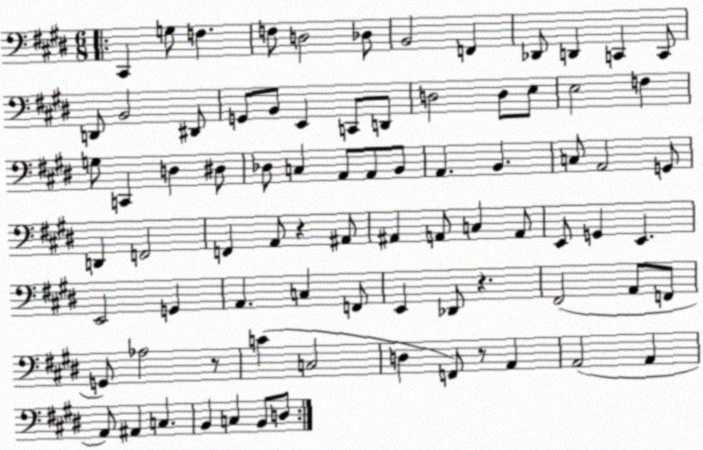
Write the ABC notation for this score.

X:1
T:
M:6/8
L:1/8
K:E clef=bass
|: C,,2 =G, =F,3 | =F, =D,4 _D, | B,,4 =F,,2 | _D,, =D,,2 =C,,2 =C,, |
=D,, B,,4 ^D,, | =G,, B,, E,,2 =C,, =D,, | =D,4 =D, E, | E,4 =F,2 |
=G, =C,,2 =D,2 ^D, | _D, =C,2 A,, A,, B,, | A,,3 B,,3 | =C, A,,4 =G,, |
=D,,2 =F,,4 | =F,,2 A,, z2 ^A,, | ^A,,2 =A,, =C,2 =A,, | E,, =G,,2 E,,3 |
E,,4 =G,,2 | A,,3 =C,2 =F,, | E,,2 _D,, z3 | (F,,4 A,, =F,, |
=G,,) _A,4 z | (=C2 =C,4 | =D,2 =F,,) z A,,2 | (A,,4 A,,2 |
A,,) ^A,,2 =C,3 | B,,2 =C,2 B,, =D, :|